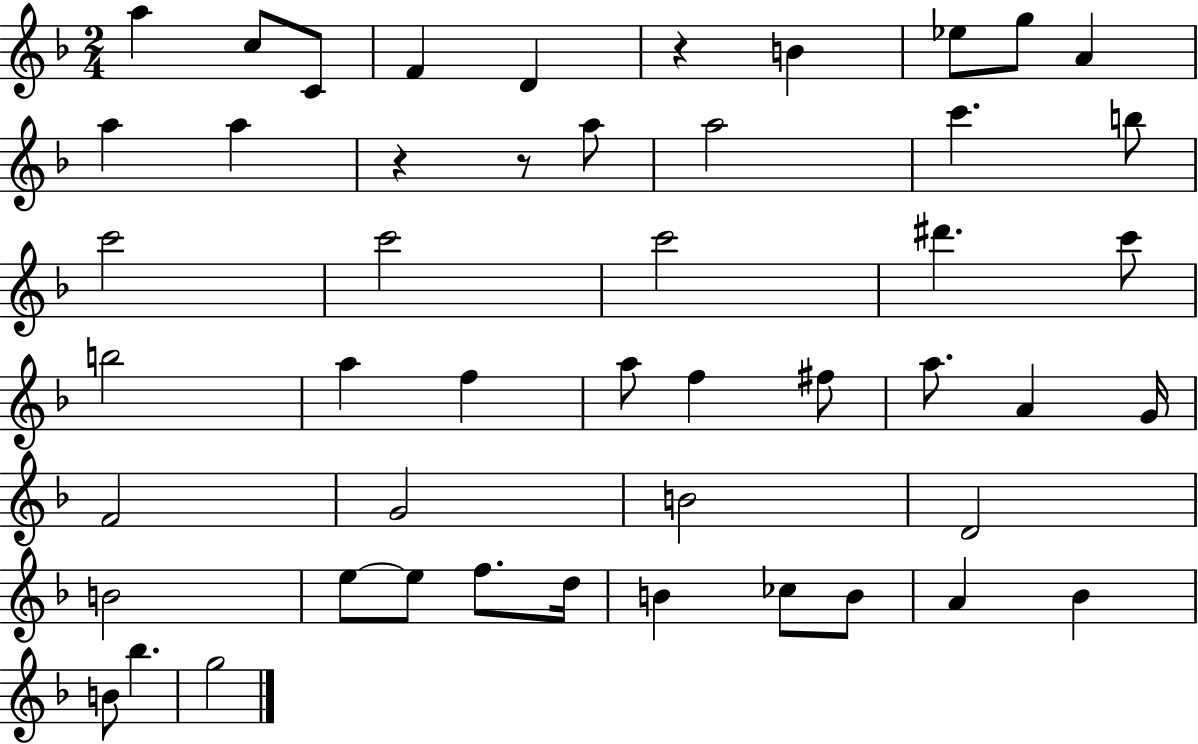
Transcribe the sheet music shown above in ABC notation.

X:1
T:
M:2/4
L:1/8
K:F
a2 c C | F2 D2 | z2 =B2 | _e g A2 |
a2 a2 | z2 z a | a4 | c'3 =b |
c'4 | c'4 | c'4 | ^d'3 c' |
=b4 | a2 f2 | a f2 ^f | a3/2 A2 G/2 |
F4 | G4 | =B4 | D4 |
=B4 | e- e f3/2 d/2 | =B2 _c =B | A2 B2 |
=B _b3 | g4 |]